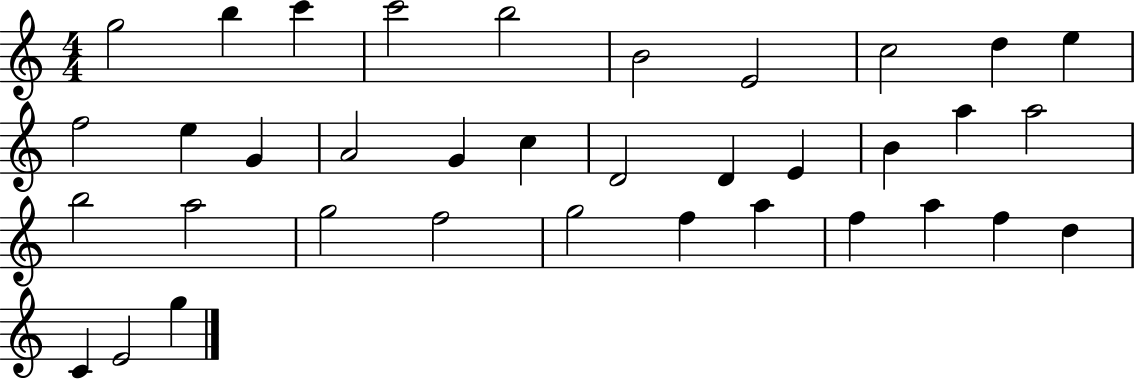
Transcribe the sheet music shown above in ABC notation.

X:1
T:
M:4/4
L:1/8
K:C
g4 b2 c'2 | c'4 b4 | B4 E4 | c4 d2 e2 |
f4 e2 G2 | A4 G2 c2 | D4 D2 E2 | B2 a2 a4 |
b4 a4 | g4 f4 | g4 f2 a2 | f2 a2 f2 d2 |
C2 E4 g2 |]